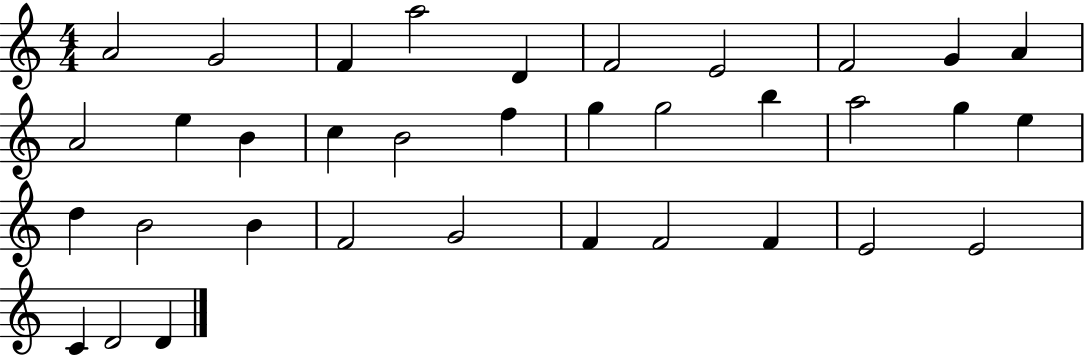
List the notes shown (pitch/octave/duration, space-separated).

A4/h G4/h F4/q A5/h D4/q F4/h E4/h F4/h G4/q A4/q A4/h E5/q B4/q C5/q B4/h F5/q G5/q G5/h B5/q A5/h G5/q E5/q D5/q B4/h B4/q F4/h G4/h F4/q F4/h F4/q E4/h E4/h C4/q D4/h D4/q